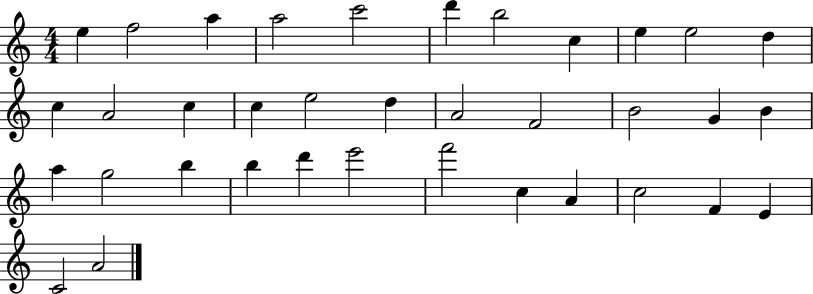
{
  \clef treble
  \numericTimeSignature
  \time 4/4
  \key c \major
  e''4 f''2 a''4 | a''2 c'''2 | d'''4 b''2 c''4 | e''4 e''2 d''4 | \break c''4 a'2 c''4 | c''4 e''2 d''4 | a'2 f'2 | b'2 g'4 b'4 | \break a''4 g''2 b''4 | b''4 d'''4 e'''2 | f'''2 c''4 a'4 | c''2 f'4 e'4 | \break c'2 a'2 | \bar "|."
}